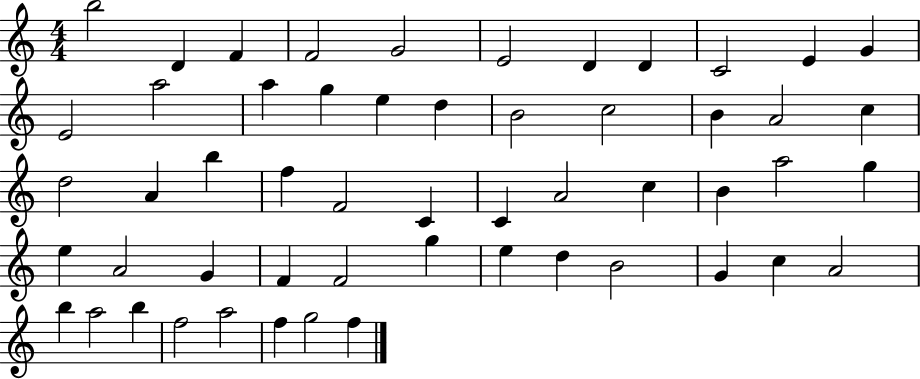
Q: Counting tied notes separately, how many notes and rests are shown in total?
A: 54